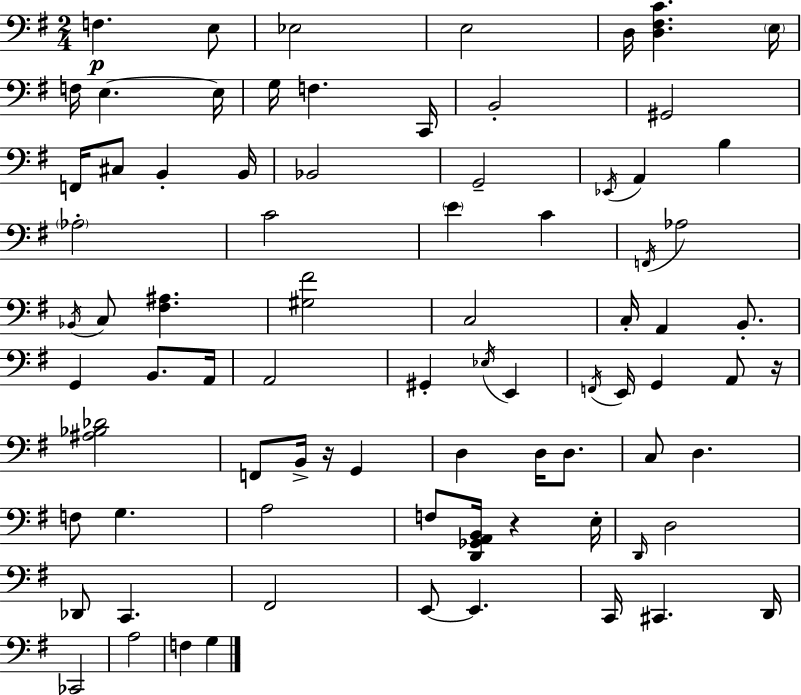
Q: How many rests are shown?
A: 3